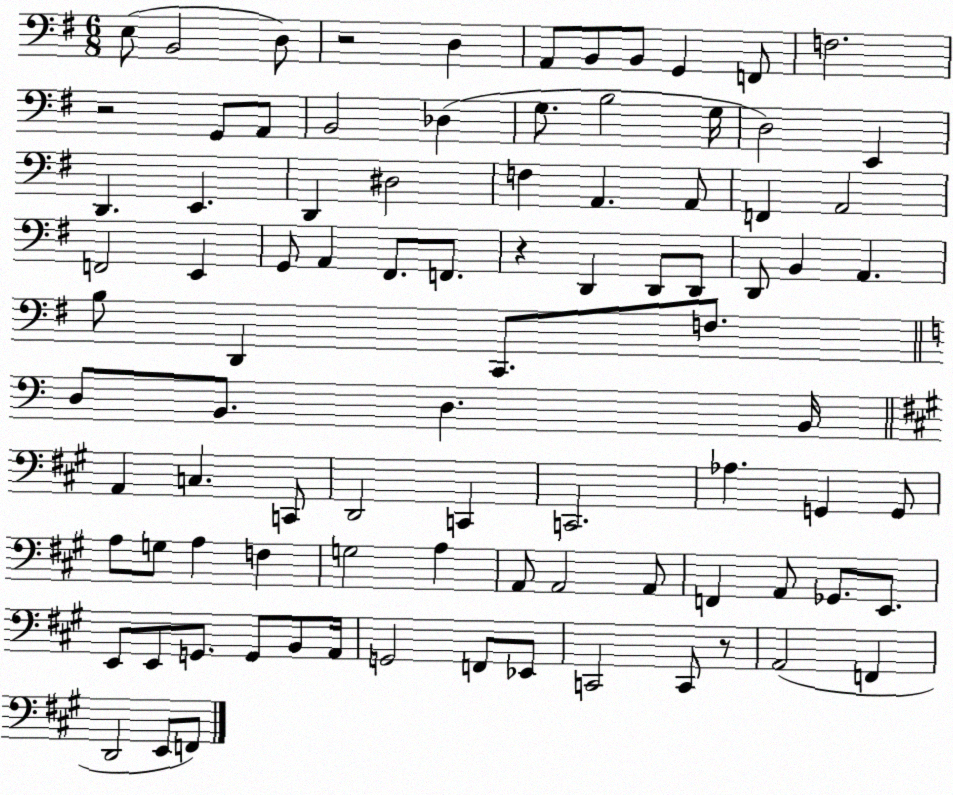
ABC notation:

X:1
T:
M:6/8
L:1/8
K:G clef=bass
(E, B,,4 D,) | z4 D,2 | A,, B,, B,, G,,2 =F,, | =F,6 |
z4 G,, A,, | B,,4 (_D,2 | G,3/2 B,4 G,/2 | D,4) E,,2 |
D,,3 E,,3 | D,,2 ^D,4 | =F,2 A,,3 A,, | =F,,2 A,,4 |
=F,,4 E,,2 | G,, A,,2 F,,3/2 =F,,3/2 | z2 D,,2 D,, D,, | D,, B,,2 A,,3 |
B, D,,2 C,,3/2 =F,3/2 ||
K:Am clef=bass
D, B,,3/2 D,3 B,,/2 ||
K:A clef=bass
A,,2 =C,3 =C,, | D,,4 =C,,2 | =C,,6 | _A,3 =G,,2 =G,, |
A, =G, A,2 =F,2 | =G,4 A,2 | A,, A,,4 A,, | =F,,2 A,, _G,,3/2 E,,3/2 |
E,, E,, =G,,3/2 =G,, B,, A,,/2 | =G,,4 =F,, _E,, | =C,,4 =C,, z | (A,,4 =F,,2 |
D,,4 E,, =F,,) |]